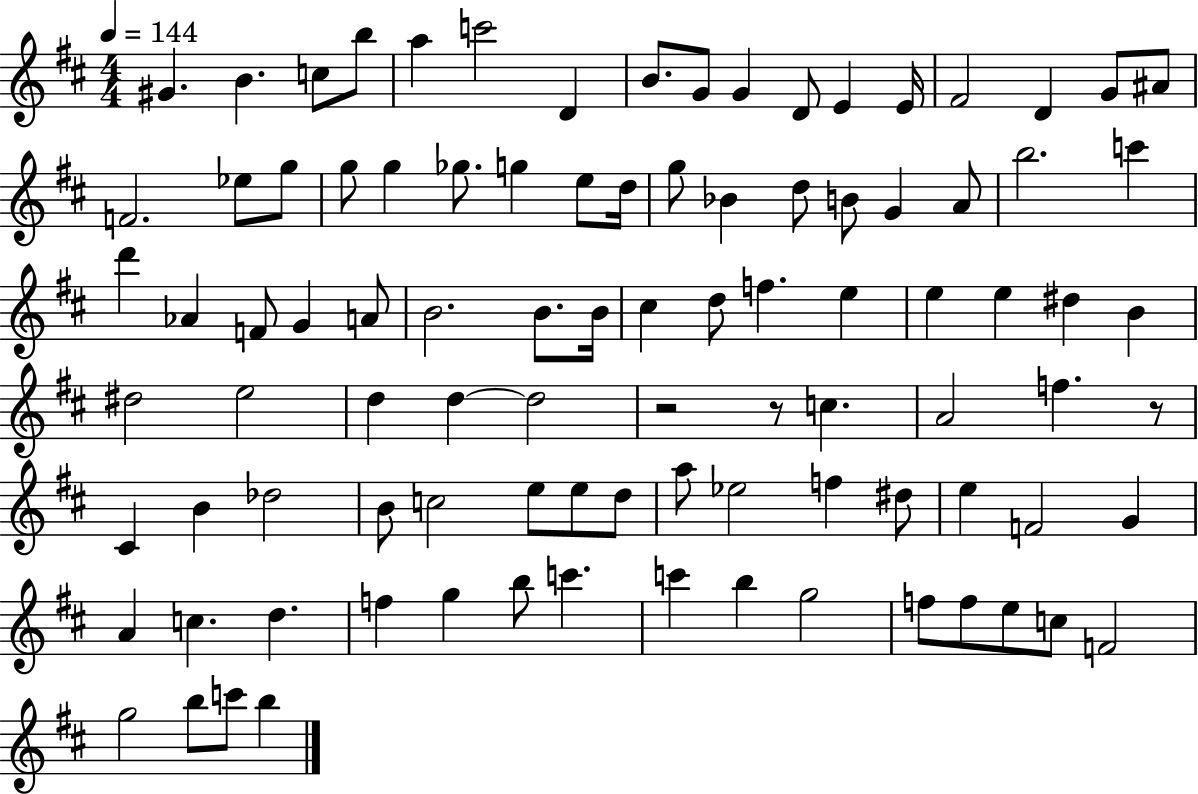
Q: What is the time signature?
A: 4/4